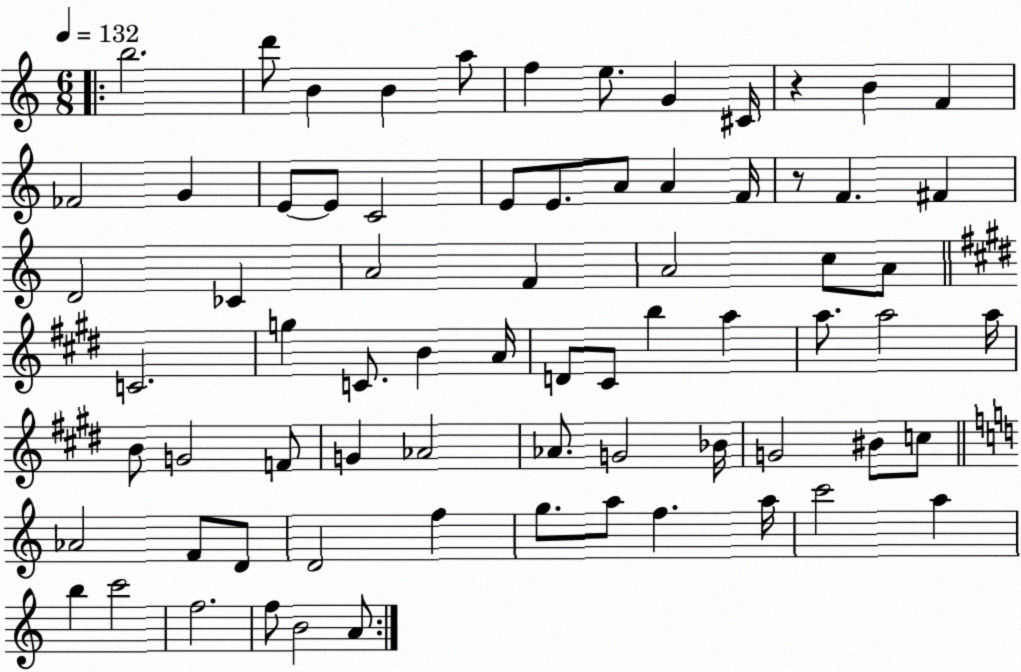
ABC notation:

X:1
T:
M:6/8
L:1/8
Q:1/4=132
K:C
|: b6 | d' B2 B2 a | f2 e3/2 G2 ^C/2 | z2 B2 F2 |
_F4 G2 | E- E C4 | E E3/2 A A2 F/2 | z F3 ^F2 |
D4 _C2 | A4 F2 | A4 c A ||
K:E
=C6 | =g2 =C3/2 B2 A/2 | =D C b2 a2 | a3/2 a4 a/2 |
B =G4 =F | =G2 _A4 | _A3/2 =G4 _B/2 | =G4 ^B =c ||
K:Am
_A4 F D | D4 f2 | g3/2 a f3 a/2 | c'4 a2 |
b2 c'4 | f6 | f B4 A :|